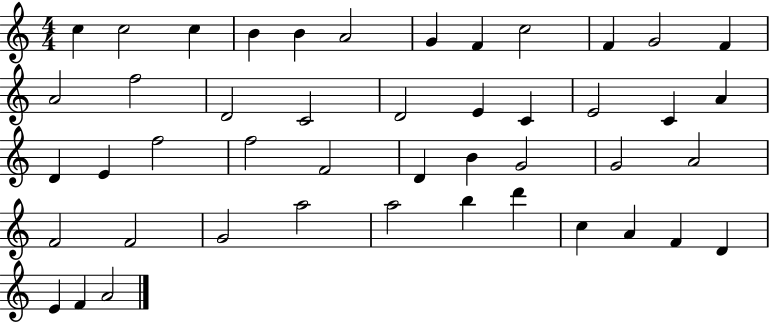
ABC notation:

X:1
T:
M:4/4
L:1/8
K:C
c2 c4 c2 | B2 B2 A4 | G2 F2 c4 | F2 G4 F2 |
A4 f4 | D4 C4 | D4 E2 C2 | E4 C2 A2 |
D2 E2 f4 | f4 F4 | D2 B2 G4 | G4 A4 |
F4 F4 | G4 a4 | a4 b2 d'2 | c2 A2 F2 D2 |
E2 F2 A4 |]